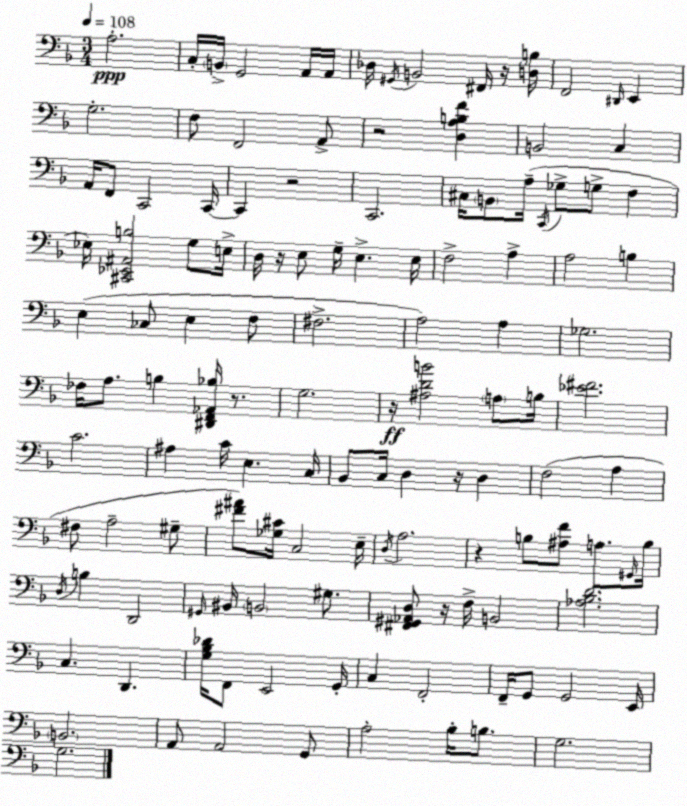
X:1
T:
M:3/4
L:1/8
Q:1/4=108
K:Dm clef=bass
!ppp!.A,6 | .C,/2 !accent!=B,,/2 G,,4 A,,/2 A,,/2 | _D,/2 {/^G,,/2} =B,,4 ^F,,/2 z/2 [=D,=B,]/2 | F,,4 {^D,,/2} E,,2 |
.G,6 | F, F,,4 !accent!A,, | z4 [D,A,=B,F]2 | =B,,4 C,2 |
A,,/2 F,, C,,4 C,,/2- | C,,2 z4 | C,,6 | ^C,/2 =B,, (!tenuto!A,/2 {/=C,,/2} !accent!_G, !accent!=G, F,2 |
_E,/2) [^C,,_E,,^A,,=B,]4 G, !accent!=E,/2 | D,/2 z/2 E, !tenuto!G,/2 !accent!E,3 E,/2 | !accent!F,4 !accent!A,2 | A,4 =B,2 |
(E,2 _C, E,2 F, | !accent!^F,6 | A,4) A,2 | _G,6 |
_F,/2 A,3/2 =B,2 [^D,,=F,,_A,,_B,]/2 z3/2 | G,6 | !ff!z/2 [^A,D=B]4 =A, =B,/2 | [_E^F]6 |
C6 | ^A,2 C/2 E,3 C,/2 | B,, C,/2 D,2 z/2 D,2 | (F,4 A,2 |
^F, !tenuto!A,4 !tenuto!^G, | [^F^A]) [_G,^C]/2 =C,4 !tenuto!E,/2 | {/D,/2} A,6 | z2 =B, [^A,F] =A,3/2 {^G,,/2} =B,/2 |
{/D,/2} =B,2 D,,4 | {^G,,/2} ^B,,/2 =B,,4 ^G,3/2 | [^F,,^G,,_A,,D,] z/2 !accent!=F,/2 =B,,4 | [_A,B,D]6 |
C,3 D,,3 | [G,B,_D]/2 F,, E,,4 .G,,/2 | C,2 .F,,4 | !tenuto!F,,/2 G,, G,,4 E,,/2 |
=B,,6 | A,, A,,4 G,, | .A,4 .B,/2 =B,3/2 | G,6 |
G,6 |]